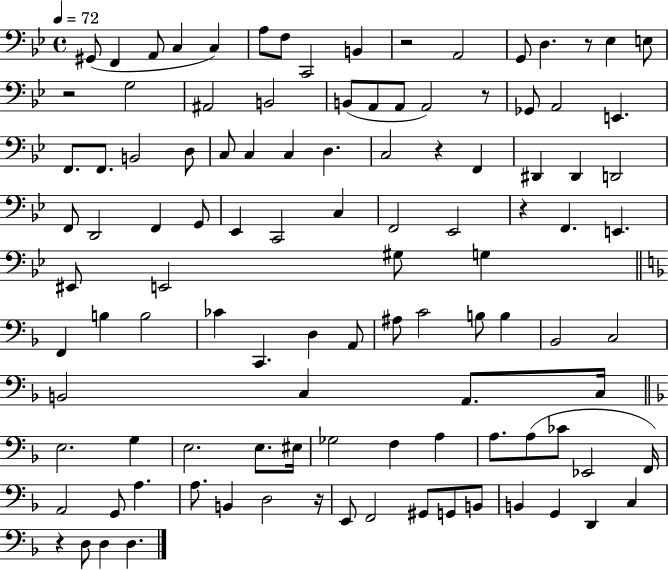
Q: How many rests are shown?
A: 8